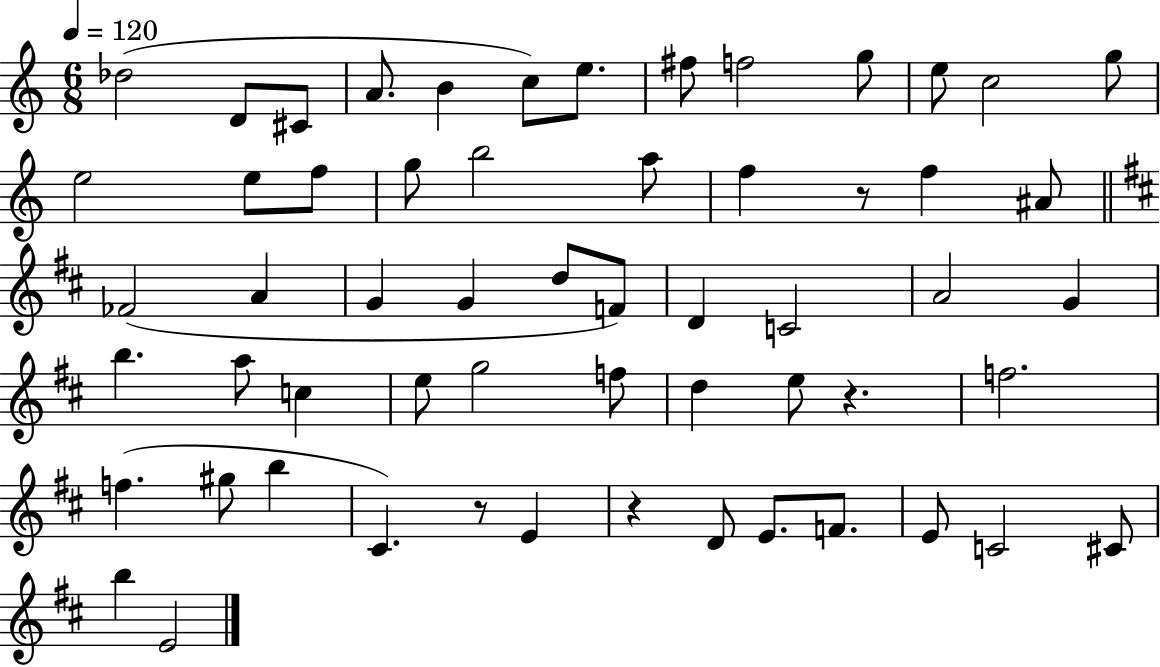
{
  \clef treble
  \numericTimeSignature
  \time 6/8
  \key c \major
  \tempo 4 = 120
  des''2( d'8 cis'8 | a'8. b'4 c''8) e''8. | fis''8 f''2 g''8 | e''8 c''2 g''8 | \break e''2 e''8 f''8 | g''8 b''2 a''8 | f''4 r8 f''4 ais'8 | \bar "||" \break \key d \major fes'2( a'4 | g'4 g'4 d''8 f'8) | d'4 c'2 | a'2 g'4 | \break b''4. a''8 c''4 | e''8 g''2 f''8 | d''4 e''8 r4. | f''2. | \break f''4.( gis''8 b''4 | cis'4.) r8 e'4 | r4 d'8 e'8. f'8. | e'8 c'2 cis'8 | \break b''4 e'2 | \bar "|."
}